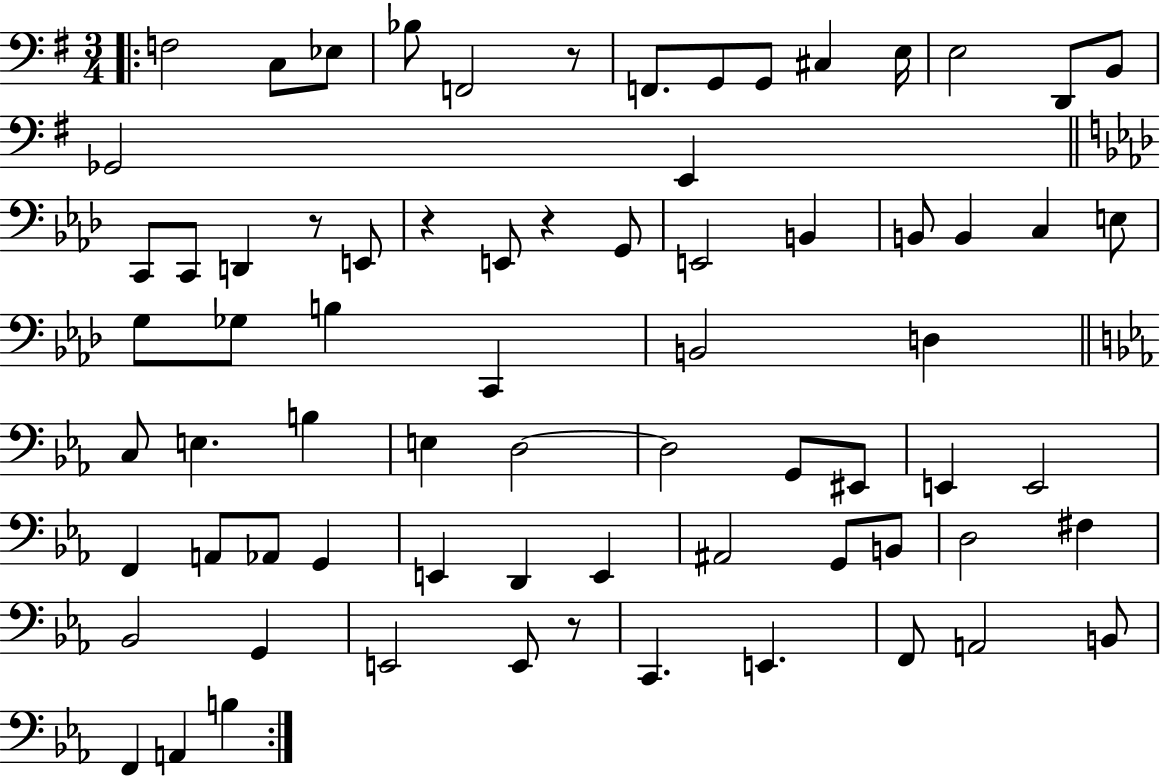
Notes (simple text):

F3/h C3/e Eb3/e Bb3/e F2/h R/e F2/e. G2/e G2/e C#3/q E3/s E3/h D2/e B2/e Gb2/h E2/q C2/e C2/e D2/q R/e E2/e R/q E2/e R/q G2/e E2/h B2/q B2/e B2/q C3/q E3/e G3/e Gb3/e B3/q C2/q B2/h D3/q C3/e E3/q. B3/q E3/q D3/h D3/h G2/e E#2/e E2/q E2/h F2/q A2/e Ab2/e G2/q E2/q D2/q E2/q A#2/h G2/e B2/e D3/h F#3/q Bb2/h G2/q E2/h E2/e R/e C2/q. E2/q. F2/e A2/h B2/e F2/q A2/q B3/q